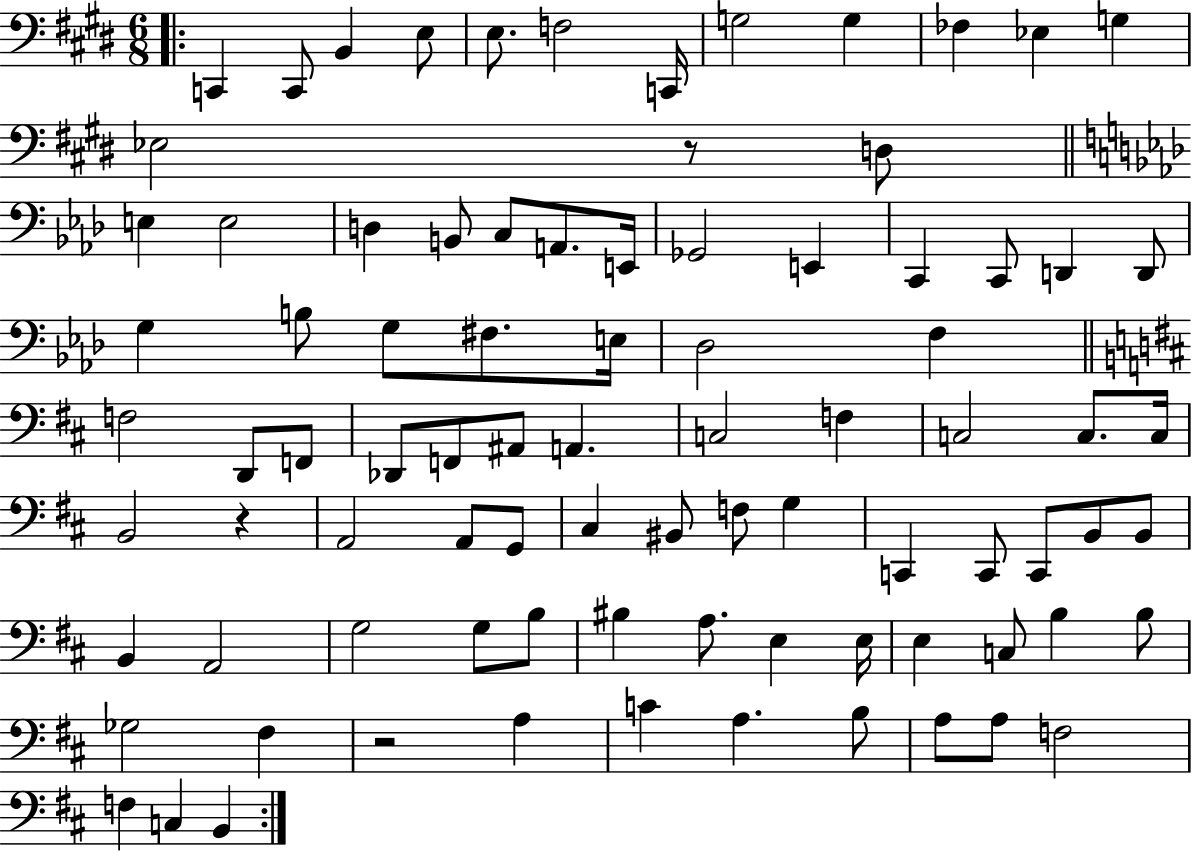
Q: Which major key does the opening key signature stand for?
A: E major